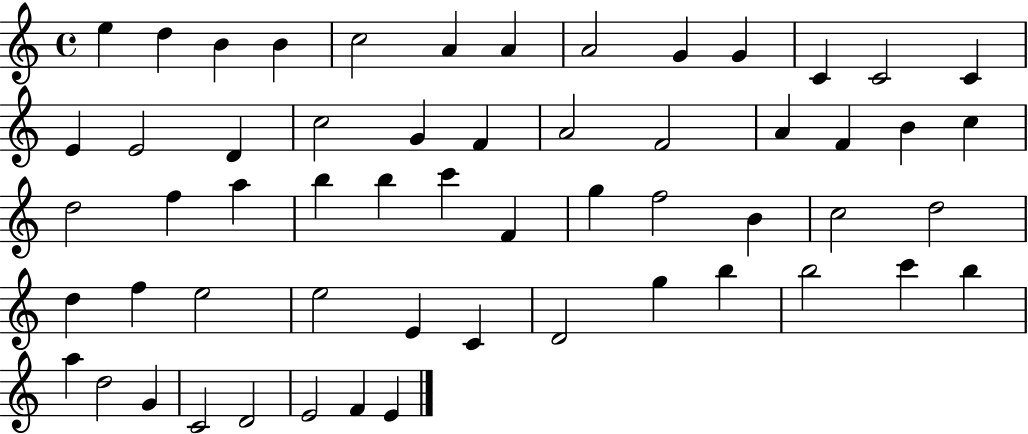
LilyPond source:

{
  \clef treble
  \time 4/4
  \defaultTimeSignature
  \key c \major
  e''4 d''4 b'4 b'4 | c''2 a'4 a'4 | a'2 g'4 g'4 | c'4 c'2 c'4 | \break e'4 e'2 d'4 | c''2 g'4 f'4 | a'2 f'2 | a'4 f'4 b'4 c''4 | \break d''2 f''4 a''4 | b''4 b''4 c'''4 f'4 | g''4 f''2 b'4 | c''2 d''2 | \break d''4 f''4 e''2 | e''2 e'4 c'4 | d'2 g''4 b''4 | b''2 c'''4 b''4 | \break a''4 d''2 g'4 | c'2 d'2 | e'2 f'4 e'4 | \bar "|."
}